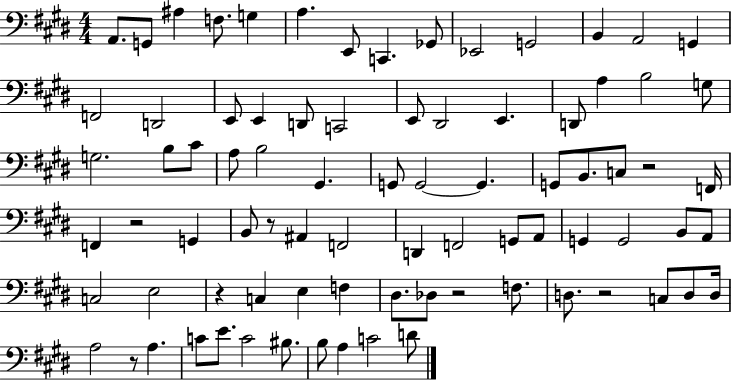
A2/e. G2/e A#3/q F3/e. G3/q A3/q. E2/e C2/q. Gb2/e Eb2/h G2/h B2/q A2/h G2/q F2/h D2/h E2/e E2/q D2/e C2/h E2/e D#2/h E2/q. D2/e A3/q B3/h G3/e G3/h. B3/e C#4/e A3/e B3/h G#2/q. G2/e G2/h G2/q. G2/e B2/e. C3/e R/h F2/s F2/q R/h G2/q B2/e R/e A#2/q F2/h D2/q F2/h G2/e A2/e G2/q G2/h B2/e A2/e C3/h E3/h R/q C3/q E3/q F3/q D#3/e. Db3/e R/h F3/e. D3/e. R/h C3/e D3/e D3/s A3/h R/e A3/q. C4/e E4/e. C4/h B#3/e. B3/e A3/q C4/h D4/e